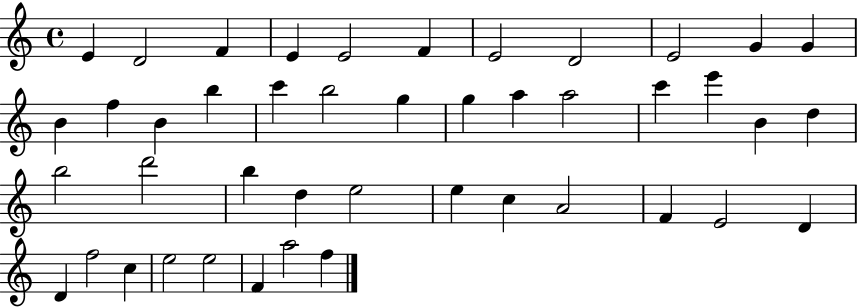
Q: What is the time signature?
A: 4/4